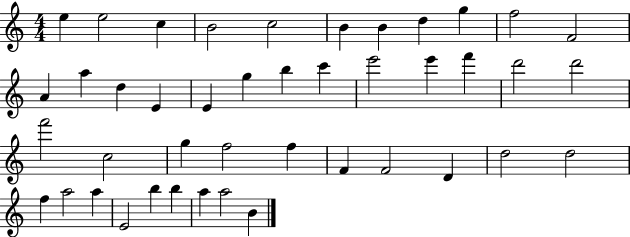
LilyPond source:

{
  \clef treble
  \numericTimeSignature
  \time 4/4
  \key c \major
  e''4 e''2 c''4 | b'2 c''2 | b'4 b'4 d''4 g''4 | f''2 f'2 | \break a'4 a''4 d''4 e'4 | e'4 g''4 b''4 c'''4 | e'''2 e'''4 f'''4 | d'''2 d'''2 | \break f'''2 c''2 | g''4 f''2 f''4 | f'4 f'2 d'4 | d''2 d''2 | \break f''4 a''2 a''4 | e'2 b''4 b''4 | a''4 a''2 b'4 | \bar "|."
}